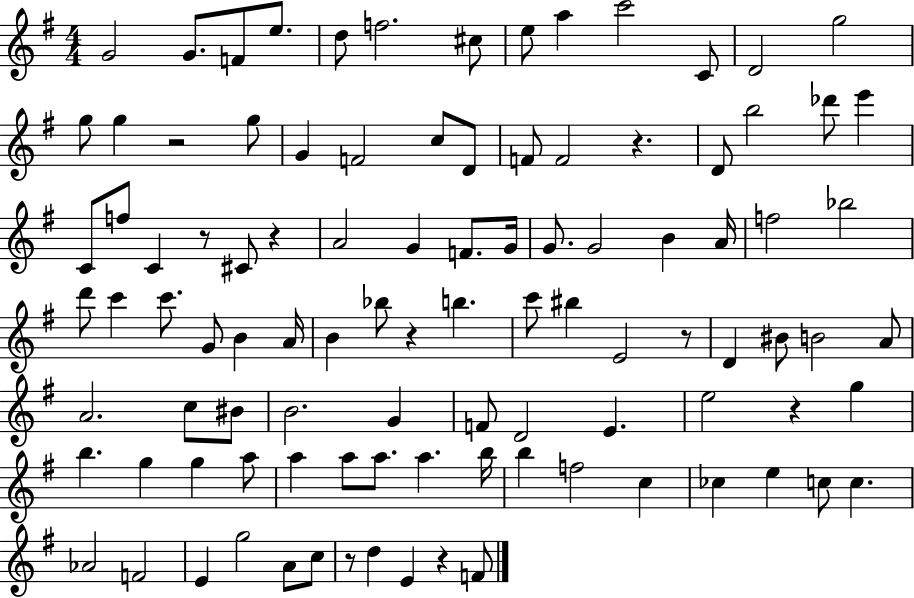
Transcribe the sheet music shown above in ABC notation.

X:1
T:
M:4/4
L:1/8
K:G
G4 G3/2 =F e3/2 | d =f6 ^c | e a2 c'4 C | D4 g4 |
g g2 z4 g | G2 =F4 c D | =F =F4 z3 | D b4 _d' e'2 |
C =f C2 z ^C z2 | A4 G2 =F3/2 G/2 | G3/2 G4 B2 A/2 | =f4 _b4 |
d' c'2 c'3/2 G B2 A/2 | B2 _b z2 =b3 | c' ^b2 E4 z | D2 ^B =B4 A |
A6 c ^B | B6 G2 | =F D4 E3 | e4 z2 g2 |
b3 g2 g2 a | a2 a a3/2 a3 b/2 | b2 =f4 c2 | _c2 e2 =c =c3 |
_A4 =F4 | E2 g4 A c | z d2 E2 z2 =F |]